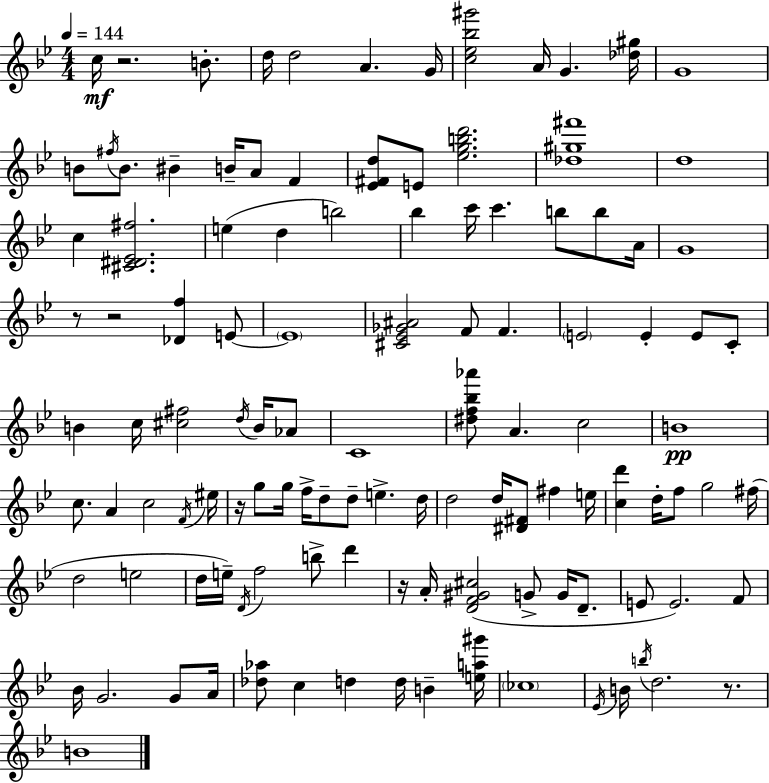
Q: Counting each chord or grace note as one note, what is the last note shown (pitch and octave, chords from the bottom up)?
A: B4